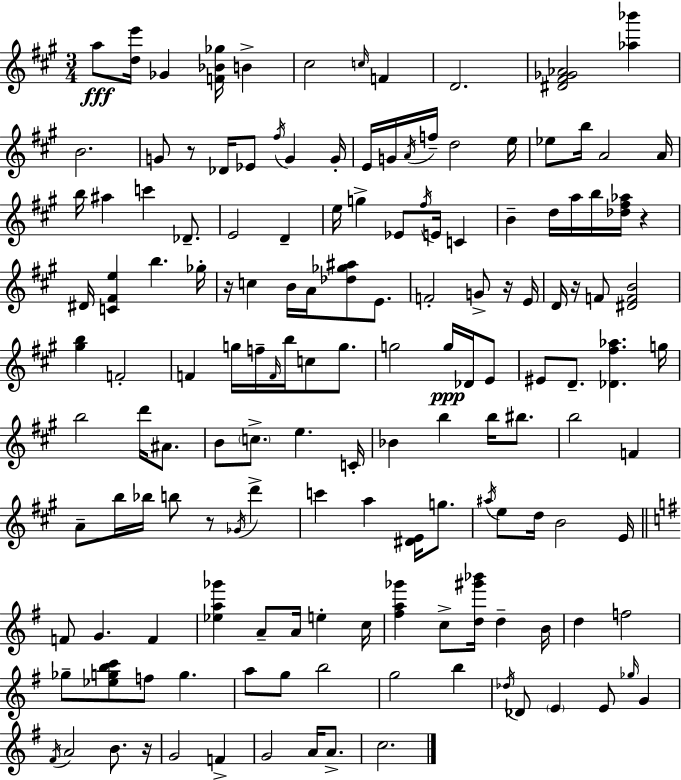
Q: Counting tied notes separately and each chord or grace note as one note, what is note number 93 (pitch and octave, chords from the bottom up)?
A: Bb5